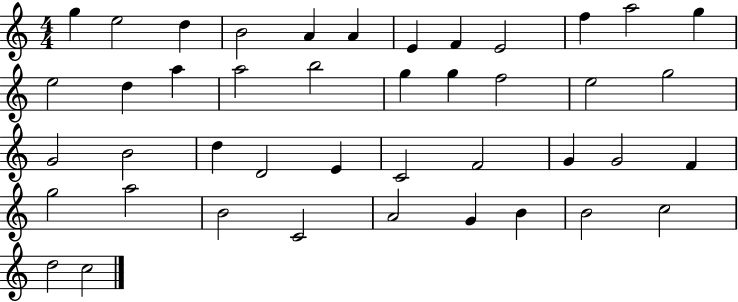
{
  \clef treble
  \numericTimeSignature
  \time 4/4
  \key c \major
  g''4 e''2 d''4 | b'2 a'4 a'4 | e'4 f'4 e'2 | f''4 a''2 g''4 | \break e''2 d''4 a''4 | a''2 b''2 | g''4 g''4 f''2 | e''2 g''2 | \break g'2 b'2 | d''4 d'2 e'4 | c'2 f'2 | g'4 g'2 f'4 | \break g''2 a''2 | b'2 c'2 | a'2 g'4 b'4 | b'2 c''2 | \break d''2 c''2 | \bar "|."
}